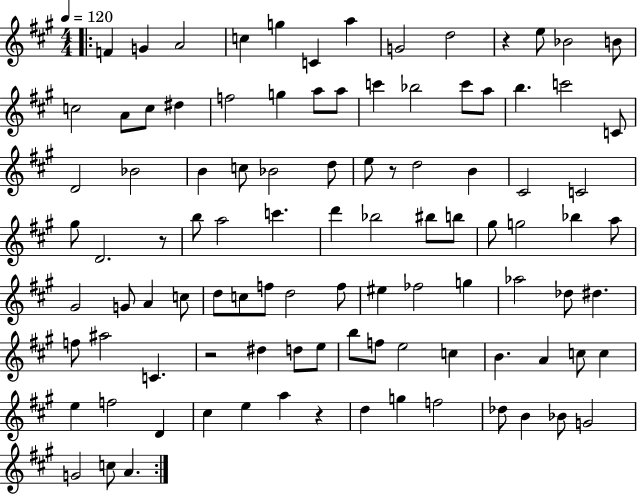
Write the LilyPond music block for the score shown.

{
  \clef treble
  \numericTimeSignature
  \time 4/4
  \key a \major
  \tempo 4 = 120
  \repeat volta 2 { \bar ".|:" f'4 g'4 a'2 | c''4 g''4 c'4 a''4 | g'2 d''2 | r4 e''8 bes'2 b'8 | \break c''2 a'8 c''8 dis''4 | f''2 g''4 a''8 a''8 | c'''4 bes''2 c'''8 a''8 | b''4. c'''2 c'8 | \break d'2 bes'2 | b'4 c''8 bes'2 d''8 | e''8 r8 d''2 b'4 | cis'2 c'2 | \break gis''8 d'2. r8 | b''8 a''2 c'''4. | d'''4 bes''2 bis''8 b''8 | gis''8 g''2 bes''4 a''8 | \break gis'2 g'8 a'4 c''8 | d''8 c''8 f''8 d''2 f''8 | eis''4 fes''2 g''4 | aes''2 des''8 dis''4. | \break f''8 ais''2 c'4. | r2 dis''4 d''8 e''8 | b''8 f''8 e''2 c''4 | b'4. a'4 c''8 c''4 | \break e''4 f''2 d'4 | cis''4 e''4 a''4 r4 | d''4 g''4 f''2 | des''8 b'4 bes'8 g'2 | \break g'2 c''8 a'4. | }
}